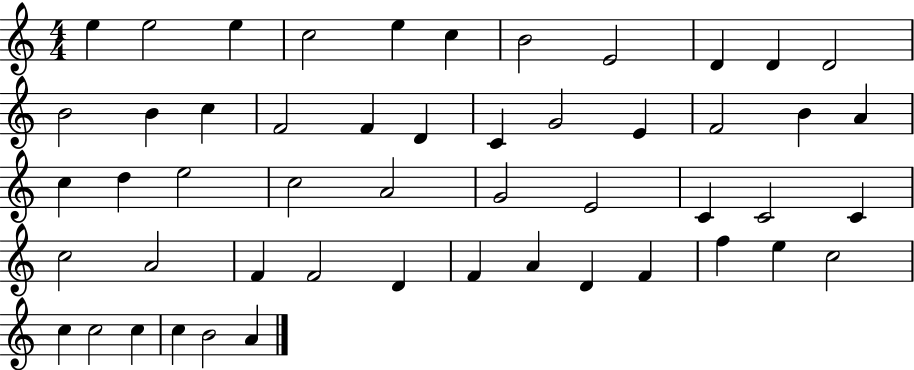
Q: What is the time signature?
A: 4/4